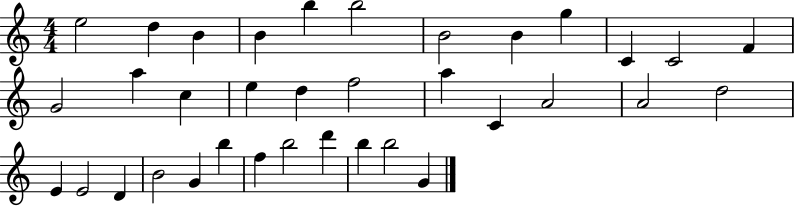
E5/h D5/q B4/q B4/q B5/q B5/h B4/h B4/q G5/q C4/q C4/h F4/q G4/h A5/q C5/q E5/q D5/q F5/h A5/q C4/q A4/h A4/h D5/h E4/q E4/h D4/q B4/h G4/q B5/q F5/q B5/h D6/q B5/q B5/h G4/q